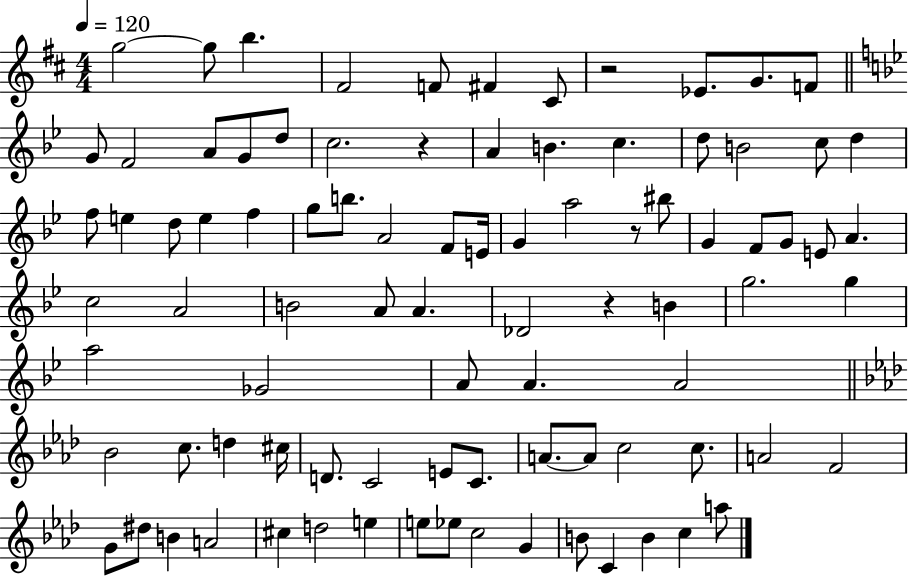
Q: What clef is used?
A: treble